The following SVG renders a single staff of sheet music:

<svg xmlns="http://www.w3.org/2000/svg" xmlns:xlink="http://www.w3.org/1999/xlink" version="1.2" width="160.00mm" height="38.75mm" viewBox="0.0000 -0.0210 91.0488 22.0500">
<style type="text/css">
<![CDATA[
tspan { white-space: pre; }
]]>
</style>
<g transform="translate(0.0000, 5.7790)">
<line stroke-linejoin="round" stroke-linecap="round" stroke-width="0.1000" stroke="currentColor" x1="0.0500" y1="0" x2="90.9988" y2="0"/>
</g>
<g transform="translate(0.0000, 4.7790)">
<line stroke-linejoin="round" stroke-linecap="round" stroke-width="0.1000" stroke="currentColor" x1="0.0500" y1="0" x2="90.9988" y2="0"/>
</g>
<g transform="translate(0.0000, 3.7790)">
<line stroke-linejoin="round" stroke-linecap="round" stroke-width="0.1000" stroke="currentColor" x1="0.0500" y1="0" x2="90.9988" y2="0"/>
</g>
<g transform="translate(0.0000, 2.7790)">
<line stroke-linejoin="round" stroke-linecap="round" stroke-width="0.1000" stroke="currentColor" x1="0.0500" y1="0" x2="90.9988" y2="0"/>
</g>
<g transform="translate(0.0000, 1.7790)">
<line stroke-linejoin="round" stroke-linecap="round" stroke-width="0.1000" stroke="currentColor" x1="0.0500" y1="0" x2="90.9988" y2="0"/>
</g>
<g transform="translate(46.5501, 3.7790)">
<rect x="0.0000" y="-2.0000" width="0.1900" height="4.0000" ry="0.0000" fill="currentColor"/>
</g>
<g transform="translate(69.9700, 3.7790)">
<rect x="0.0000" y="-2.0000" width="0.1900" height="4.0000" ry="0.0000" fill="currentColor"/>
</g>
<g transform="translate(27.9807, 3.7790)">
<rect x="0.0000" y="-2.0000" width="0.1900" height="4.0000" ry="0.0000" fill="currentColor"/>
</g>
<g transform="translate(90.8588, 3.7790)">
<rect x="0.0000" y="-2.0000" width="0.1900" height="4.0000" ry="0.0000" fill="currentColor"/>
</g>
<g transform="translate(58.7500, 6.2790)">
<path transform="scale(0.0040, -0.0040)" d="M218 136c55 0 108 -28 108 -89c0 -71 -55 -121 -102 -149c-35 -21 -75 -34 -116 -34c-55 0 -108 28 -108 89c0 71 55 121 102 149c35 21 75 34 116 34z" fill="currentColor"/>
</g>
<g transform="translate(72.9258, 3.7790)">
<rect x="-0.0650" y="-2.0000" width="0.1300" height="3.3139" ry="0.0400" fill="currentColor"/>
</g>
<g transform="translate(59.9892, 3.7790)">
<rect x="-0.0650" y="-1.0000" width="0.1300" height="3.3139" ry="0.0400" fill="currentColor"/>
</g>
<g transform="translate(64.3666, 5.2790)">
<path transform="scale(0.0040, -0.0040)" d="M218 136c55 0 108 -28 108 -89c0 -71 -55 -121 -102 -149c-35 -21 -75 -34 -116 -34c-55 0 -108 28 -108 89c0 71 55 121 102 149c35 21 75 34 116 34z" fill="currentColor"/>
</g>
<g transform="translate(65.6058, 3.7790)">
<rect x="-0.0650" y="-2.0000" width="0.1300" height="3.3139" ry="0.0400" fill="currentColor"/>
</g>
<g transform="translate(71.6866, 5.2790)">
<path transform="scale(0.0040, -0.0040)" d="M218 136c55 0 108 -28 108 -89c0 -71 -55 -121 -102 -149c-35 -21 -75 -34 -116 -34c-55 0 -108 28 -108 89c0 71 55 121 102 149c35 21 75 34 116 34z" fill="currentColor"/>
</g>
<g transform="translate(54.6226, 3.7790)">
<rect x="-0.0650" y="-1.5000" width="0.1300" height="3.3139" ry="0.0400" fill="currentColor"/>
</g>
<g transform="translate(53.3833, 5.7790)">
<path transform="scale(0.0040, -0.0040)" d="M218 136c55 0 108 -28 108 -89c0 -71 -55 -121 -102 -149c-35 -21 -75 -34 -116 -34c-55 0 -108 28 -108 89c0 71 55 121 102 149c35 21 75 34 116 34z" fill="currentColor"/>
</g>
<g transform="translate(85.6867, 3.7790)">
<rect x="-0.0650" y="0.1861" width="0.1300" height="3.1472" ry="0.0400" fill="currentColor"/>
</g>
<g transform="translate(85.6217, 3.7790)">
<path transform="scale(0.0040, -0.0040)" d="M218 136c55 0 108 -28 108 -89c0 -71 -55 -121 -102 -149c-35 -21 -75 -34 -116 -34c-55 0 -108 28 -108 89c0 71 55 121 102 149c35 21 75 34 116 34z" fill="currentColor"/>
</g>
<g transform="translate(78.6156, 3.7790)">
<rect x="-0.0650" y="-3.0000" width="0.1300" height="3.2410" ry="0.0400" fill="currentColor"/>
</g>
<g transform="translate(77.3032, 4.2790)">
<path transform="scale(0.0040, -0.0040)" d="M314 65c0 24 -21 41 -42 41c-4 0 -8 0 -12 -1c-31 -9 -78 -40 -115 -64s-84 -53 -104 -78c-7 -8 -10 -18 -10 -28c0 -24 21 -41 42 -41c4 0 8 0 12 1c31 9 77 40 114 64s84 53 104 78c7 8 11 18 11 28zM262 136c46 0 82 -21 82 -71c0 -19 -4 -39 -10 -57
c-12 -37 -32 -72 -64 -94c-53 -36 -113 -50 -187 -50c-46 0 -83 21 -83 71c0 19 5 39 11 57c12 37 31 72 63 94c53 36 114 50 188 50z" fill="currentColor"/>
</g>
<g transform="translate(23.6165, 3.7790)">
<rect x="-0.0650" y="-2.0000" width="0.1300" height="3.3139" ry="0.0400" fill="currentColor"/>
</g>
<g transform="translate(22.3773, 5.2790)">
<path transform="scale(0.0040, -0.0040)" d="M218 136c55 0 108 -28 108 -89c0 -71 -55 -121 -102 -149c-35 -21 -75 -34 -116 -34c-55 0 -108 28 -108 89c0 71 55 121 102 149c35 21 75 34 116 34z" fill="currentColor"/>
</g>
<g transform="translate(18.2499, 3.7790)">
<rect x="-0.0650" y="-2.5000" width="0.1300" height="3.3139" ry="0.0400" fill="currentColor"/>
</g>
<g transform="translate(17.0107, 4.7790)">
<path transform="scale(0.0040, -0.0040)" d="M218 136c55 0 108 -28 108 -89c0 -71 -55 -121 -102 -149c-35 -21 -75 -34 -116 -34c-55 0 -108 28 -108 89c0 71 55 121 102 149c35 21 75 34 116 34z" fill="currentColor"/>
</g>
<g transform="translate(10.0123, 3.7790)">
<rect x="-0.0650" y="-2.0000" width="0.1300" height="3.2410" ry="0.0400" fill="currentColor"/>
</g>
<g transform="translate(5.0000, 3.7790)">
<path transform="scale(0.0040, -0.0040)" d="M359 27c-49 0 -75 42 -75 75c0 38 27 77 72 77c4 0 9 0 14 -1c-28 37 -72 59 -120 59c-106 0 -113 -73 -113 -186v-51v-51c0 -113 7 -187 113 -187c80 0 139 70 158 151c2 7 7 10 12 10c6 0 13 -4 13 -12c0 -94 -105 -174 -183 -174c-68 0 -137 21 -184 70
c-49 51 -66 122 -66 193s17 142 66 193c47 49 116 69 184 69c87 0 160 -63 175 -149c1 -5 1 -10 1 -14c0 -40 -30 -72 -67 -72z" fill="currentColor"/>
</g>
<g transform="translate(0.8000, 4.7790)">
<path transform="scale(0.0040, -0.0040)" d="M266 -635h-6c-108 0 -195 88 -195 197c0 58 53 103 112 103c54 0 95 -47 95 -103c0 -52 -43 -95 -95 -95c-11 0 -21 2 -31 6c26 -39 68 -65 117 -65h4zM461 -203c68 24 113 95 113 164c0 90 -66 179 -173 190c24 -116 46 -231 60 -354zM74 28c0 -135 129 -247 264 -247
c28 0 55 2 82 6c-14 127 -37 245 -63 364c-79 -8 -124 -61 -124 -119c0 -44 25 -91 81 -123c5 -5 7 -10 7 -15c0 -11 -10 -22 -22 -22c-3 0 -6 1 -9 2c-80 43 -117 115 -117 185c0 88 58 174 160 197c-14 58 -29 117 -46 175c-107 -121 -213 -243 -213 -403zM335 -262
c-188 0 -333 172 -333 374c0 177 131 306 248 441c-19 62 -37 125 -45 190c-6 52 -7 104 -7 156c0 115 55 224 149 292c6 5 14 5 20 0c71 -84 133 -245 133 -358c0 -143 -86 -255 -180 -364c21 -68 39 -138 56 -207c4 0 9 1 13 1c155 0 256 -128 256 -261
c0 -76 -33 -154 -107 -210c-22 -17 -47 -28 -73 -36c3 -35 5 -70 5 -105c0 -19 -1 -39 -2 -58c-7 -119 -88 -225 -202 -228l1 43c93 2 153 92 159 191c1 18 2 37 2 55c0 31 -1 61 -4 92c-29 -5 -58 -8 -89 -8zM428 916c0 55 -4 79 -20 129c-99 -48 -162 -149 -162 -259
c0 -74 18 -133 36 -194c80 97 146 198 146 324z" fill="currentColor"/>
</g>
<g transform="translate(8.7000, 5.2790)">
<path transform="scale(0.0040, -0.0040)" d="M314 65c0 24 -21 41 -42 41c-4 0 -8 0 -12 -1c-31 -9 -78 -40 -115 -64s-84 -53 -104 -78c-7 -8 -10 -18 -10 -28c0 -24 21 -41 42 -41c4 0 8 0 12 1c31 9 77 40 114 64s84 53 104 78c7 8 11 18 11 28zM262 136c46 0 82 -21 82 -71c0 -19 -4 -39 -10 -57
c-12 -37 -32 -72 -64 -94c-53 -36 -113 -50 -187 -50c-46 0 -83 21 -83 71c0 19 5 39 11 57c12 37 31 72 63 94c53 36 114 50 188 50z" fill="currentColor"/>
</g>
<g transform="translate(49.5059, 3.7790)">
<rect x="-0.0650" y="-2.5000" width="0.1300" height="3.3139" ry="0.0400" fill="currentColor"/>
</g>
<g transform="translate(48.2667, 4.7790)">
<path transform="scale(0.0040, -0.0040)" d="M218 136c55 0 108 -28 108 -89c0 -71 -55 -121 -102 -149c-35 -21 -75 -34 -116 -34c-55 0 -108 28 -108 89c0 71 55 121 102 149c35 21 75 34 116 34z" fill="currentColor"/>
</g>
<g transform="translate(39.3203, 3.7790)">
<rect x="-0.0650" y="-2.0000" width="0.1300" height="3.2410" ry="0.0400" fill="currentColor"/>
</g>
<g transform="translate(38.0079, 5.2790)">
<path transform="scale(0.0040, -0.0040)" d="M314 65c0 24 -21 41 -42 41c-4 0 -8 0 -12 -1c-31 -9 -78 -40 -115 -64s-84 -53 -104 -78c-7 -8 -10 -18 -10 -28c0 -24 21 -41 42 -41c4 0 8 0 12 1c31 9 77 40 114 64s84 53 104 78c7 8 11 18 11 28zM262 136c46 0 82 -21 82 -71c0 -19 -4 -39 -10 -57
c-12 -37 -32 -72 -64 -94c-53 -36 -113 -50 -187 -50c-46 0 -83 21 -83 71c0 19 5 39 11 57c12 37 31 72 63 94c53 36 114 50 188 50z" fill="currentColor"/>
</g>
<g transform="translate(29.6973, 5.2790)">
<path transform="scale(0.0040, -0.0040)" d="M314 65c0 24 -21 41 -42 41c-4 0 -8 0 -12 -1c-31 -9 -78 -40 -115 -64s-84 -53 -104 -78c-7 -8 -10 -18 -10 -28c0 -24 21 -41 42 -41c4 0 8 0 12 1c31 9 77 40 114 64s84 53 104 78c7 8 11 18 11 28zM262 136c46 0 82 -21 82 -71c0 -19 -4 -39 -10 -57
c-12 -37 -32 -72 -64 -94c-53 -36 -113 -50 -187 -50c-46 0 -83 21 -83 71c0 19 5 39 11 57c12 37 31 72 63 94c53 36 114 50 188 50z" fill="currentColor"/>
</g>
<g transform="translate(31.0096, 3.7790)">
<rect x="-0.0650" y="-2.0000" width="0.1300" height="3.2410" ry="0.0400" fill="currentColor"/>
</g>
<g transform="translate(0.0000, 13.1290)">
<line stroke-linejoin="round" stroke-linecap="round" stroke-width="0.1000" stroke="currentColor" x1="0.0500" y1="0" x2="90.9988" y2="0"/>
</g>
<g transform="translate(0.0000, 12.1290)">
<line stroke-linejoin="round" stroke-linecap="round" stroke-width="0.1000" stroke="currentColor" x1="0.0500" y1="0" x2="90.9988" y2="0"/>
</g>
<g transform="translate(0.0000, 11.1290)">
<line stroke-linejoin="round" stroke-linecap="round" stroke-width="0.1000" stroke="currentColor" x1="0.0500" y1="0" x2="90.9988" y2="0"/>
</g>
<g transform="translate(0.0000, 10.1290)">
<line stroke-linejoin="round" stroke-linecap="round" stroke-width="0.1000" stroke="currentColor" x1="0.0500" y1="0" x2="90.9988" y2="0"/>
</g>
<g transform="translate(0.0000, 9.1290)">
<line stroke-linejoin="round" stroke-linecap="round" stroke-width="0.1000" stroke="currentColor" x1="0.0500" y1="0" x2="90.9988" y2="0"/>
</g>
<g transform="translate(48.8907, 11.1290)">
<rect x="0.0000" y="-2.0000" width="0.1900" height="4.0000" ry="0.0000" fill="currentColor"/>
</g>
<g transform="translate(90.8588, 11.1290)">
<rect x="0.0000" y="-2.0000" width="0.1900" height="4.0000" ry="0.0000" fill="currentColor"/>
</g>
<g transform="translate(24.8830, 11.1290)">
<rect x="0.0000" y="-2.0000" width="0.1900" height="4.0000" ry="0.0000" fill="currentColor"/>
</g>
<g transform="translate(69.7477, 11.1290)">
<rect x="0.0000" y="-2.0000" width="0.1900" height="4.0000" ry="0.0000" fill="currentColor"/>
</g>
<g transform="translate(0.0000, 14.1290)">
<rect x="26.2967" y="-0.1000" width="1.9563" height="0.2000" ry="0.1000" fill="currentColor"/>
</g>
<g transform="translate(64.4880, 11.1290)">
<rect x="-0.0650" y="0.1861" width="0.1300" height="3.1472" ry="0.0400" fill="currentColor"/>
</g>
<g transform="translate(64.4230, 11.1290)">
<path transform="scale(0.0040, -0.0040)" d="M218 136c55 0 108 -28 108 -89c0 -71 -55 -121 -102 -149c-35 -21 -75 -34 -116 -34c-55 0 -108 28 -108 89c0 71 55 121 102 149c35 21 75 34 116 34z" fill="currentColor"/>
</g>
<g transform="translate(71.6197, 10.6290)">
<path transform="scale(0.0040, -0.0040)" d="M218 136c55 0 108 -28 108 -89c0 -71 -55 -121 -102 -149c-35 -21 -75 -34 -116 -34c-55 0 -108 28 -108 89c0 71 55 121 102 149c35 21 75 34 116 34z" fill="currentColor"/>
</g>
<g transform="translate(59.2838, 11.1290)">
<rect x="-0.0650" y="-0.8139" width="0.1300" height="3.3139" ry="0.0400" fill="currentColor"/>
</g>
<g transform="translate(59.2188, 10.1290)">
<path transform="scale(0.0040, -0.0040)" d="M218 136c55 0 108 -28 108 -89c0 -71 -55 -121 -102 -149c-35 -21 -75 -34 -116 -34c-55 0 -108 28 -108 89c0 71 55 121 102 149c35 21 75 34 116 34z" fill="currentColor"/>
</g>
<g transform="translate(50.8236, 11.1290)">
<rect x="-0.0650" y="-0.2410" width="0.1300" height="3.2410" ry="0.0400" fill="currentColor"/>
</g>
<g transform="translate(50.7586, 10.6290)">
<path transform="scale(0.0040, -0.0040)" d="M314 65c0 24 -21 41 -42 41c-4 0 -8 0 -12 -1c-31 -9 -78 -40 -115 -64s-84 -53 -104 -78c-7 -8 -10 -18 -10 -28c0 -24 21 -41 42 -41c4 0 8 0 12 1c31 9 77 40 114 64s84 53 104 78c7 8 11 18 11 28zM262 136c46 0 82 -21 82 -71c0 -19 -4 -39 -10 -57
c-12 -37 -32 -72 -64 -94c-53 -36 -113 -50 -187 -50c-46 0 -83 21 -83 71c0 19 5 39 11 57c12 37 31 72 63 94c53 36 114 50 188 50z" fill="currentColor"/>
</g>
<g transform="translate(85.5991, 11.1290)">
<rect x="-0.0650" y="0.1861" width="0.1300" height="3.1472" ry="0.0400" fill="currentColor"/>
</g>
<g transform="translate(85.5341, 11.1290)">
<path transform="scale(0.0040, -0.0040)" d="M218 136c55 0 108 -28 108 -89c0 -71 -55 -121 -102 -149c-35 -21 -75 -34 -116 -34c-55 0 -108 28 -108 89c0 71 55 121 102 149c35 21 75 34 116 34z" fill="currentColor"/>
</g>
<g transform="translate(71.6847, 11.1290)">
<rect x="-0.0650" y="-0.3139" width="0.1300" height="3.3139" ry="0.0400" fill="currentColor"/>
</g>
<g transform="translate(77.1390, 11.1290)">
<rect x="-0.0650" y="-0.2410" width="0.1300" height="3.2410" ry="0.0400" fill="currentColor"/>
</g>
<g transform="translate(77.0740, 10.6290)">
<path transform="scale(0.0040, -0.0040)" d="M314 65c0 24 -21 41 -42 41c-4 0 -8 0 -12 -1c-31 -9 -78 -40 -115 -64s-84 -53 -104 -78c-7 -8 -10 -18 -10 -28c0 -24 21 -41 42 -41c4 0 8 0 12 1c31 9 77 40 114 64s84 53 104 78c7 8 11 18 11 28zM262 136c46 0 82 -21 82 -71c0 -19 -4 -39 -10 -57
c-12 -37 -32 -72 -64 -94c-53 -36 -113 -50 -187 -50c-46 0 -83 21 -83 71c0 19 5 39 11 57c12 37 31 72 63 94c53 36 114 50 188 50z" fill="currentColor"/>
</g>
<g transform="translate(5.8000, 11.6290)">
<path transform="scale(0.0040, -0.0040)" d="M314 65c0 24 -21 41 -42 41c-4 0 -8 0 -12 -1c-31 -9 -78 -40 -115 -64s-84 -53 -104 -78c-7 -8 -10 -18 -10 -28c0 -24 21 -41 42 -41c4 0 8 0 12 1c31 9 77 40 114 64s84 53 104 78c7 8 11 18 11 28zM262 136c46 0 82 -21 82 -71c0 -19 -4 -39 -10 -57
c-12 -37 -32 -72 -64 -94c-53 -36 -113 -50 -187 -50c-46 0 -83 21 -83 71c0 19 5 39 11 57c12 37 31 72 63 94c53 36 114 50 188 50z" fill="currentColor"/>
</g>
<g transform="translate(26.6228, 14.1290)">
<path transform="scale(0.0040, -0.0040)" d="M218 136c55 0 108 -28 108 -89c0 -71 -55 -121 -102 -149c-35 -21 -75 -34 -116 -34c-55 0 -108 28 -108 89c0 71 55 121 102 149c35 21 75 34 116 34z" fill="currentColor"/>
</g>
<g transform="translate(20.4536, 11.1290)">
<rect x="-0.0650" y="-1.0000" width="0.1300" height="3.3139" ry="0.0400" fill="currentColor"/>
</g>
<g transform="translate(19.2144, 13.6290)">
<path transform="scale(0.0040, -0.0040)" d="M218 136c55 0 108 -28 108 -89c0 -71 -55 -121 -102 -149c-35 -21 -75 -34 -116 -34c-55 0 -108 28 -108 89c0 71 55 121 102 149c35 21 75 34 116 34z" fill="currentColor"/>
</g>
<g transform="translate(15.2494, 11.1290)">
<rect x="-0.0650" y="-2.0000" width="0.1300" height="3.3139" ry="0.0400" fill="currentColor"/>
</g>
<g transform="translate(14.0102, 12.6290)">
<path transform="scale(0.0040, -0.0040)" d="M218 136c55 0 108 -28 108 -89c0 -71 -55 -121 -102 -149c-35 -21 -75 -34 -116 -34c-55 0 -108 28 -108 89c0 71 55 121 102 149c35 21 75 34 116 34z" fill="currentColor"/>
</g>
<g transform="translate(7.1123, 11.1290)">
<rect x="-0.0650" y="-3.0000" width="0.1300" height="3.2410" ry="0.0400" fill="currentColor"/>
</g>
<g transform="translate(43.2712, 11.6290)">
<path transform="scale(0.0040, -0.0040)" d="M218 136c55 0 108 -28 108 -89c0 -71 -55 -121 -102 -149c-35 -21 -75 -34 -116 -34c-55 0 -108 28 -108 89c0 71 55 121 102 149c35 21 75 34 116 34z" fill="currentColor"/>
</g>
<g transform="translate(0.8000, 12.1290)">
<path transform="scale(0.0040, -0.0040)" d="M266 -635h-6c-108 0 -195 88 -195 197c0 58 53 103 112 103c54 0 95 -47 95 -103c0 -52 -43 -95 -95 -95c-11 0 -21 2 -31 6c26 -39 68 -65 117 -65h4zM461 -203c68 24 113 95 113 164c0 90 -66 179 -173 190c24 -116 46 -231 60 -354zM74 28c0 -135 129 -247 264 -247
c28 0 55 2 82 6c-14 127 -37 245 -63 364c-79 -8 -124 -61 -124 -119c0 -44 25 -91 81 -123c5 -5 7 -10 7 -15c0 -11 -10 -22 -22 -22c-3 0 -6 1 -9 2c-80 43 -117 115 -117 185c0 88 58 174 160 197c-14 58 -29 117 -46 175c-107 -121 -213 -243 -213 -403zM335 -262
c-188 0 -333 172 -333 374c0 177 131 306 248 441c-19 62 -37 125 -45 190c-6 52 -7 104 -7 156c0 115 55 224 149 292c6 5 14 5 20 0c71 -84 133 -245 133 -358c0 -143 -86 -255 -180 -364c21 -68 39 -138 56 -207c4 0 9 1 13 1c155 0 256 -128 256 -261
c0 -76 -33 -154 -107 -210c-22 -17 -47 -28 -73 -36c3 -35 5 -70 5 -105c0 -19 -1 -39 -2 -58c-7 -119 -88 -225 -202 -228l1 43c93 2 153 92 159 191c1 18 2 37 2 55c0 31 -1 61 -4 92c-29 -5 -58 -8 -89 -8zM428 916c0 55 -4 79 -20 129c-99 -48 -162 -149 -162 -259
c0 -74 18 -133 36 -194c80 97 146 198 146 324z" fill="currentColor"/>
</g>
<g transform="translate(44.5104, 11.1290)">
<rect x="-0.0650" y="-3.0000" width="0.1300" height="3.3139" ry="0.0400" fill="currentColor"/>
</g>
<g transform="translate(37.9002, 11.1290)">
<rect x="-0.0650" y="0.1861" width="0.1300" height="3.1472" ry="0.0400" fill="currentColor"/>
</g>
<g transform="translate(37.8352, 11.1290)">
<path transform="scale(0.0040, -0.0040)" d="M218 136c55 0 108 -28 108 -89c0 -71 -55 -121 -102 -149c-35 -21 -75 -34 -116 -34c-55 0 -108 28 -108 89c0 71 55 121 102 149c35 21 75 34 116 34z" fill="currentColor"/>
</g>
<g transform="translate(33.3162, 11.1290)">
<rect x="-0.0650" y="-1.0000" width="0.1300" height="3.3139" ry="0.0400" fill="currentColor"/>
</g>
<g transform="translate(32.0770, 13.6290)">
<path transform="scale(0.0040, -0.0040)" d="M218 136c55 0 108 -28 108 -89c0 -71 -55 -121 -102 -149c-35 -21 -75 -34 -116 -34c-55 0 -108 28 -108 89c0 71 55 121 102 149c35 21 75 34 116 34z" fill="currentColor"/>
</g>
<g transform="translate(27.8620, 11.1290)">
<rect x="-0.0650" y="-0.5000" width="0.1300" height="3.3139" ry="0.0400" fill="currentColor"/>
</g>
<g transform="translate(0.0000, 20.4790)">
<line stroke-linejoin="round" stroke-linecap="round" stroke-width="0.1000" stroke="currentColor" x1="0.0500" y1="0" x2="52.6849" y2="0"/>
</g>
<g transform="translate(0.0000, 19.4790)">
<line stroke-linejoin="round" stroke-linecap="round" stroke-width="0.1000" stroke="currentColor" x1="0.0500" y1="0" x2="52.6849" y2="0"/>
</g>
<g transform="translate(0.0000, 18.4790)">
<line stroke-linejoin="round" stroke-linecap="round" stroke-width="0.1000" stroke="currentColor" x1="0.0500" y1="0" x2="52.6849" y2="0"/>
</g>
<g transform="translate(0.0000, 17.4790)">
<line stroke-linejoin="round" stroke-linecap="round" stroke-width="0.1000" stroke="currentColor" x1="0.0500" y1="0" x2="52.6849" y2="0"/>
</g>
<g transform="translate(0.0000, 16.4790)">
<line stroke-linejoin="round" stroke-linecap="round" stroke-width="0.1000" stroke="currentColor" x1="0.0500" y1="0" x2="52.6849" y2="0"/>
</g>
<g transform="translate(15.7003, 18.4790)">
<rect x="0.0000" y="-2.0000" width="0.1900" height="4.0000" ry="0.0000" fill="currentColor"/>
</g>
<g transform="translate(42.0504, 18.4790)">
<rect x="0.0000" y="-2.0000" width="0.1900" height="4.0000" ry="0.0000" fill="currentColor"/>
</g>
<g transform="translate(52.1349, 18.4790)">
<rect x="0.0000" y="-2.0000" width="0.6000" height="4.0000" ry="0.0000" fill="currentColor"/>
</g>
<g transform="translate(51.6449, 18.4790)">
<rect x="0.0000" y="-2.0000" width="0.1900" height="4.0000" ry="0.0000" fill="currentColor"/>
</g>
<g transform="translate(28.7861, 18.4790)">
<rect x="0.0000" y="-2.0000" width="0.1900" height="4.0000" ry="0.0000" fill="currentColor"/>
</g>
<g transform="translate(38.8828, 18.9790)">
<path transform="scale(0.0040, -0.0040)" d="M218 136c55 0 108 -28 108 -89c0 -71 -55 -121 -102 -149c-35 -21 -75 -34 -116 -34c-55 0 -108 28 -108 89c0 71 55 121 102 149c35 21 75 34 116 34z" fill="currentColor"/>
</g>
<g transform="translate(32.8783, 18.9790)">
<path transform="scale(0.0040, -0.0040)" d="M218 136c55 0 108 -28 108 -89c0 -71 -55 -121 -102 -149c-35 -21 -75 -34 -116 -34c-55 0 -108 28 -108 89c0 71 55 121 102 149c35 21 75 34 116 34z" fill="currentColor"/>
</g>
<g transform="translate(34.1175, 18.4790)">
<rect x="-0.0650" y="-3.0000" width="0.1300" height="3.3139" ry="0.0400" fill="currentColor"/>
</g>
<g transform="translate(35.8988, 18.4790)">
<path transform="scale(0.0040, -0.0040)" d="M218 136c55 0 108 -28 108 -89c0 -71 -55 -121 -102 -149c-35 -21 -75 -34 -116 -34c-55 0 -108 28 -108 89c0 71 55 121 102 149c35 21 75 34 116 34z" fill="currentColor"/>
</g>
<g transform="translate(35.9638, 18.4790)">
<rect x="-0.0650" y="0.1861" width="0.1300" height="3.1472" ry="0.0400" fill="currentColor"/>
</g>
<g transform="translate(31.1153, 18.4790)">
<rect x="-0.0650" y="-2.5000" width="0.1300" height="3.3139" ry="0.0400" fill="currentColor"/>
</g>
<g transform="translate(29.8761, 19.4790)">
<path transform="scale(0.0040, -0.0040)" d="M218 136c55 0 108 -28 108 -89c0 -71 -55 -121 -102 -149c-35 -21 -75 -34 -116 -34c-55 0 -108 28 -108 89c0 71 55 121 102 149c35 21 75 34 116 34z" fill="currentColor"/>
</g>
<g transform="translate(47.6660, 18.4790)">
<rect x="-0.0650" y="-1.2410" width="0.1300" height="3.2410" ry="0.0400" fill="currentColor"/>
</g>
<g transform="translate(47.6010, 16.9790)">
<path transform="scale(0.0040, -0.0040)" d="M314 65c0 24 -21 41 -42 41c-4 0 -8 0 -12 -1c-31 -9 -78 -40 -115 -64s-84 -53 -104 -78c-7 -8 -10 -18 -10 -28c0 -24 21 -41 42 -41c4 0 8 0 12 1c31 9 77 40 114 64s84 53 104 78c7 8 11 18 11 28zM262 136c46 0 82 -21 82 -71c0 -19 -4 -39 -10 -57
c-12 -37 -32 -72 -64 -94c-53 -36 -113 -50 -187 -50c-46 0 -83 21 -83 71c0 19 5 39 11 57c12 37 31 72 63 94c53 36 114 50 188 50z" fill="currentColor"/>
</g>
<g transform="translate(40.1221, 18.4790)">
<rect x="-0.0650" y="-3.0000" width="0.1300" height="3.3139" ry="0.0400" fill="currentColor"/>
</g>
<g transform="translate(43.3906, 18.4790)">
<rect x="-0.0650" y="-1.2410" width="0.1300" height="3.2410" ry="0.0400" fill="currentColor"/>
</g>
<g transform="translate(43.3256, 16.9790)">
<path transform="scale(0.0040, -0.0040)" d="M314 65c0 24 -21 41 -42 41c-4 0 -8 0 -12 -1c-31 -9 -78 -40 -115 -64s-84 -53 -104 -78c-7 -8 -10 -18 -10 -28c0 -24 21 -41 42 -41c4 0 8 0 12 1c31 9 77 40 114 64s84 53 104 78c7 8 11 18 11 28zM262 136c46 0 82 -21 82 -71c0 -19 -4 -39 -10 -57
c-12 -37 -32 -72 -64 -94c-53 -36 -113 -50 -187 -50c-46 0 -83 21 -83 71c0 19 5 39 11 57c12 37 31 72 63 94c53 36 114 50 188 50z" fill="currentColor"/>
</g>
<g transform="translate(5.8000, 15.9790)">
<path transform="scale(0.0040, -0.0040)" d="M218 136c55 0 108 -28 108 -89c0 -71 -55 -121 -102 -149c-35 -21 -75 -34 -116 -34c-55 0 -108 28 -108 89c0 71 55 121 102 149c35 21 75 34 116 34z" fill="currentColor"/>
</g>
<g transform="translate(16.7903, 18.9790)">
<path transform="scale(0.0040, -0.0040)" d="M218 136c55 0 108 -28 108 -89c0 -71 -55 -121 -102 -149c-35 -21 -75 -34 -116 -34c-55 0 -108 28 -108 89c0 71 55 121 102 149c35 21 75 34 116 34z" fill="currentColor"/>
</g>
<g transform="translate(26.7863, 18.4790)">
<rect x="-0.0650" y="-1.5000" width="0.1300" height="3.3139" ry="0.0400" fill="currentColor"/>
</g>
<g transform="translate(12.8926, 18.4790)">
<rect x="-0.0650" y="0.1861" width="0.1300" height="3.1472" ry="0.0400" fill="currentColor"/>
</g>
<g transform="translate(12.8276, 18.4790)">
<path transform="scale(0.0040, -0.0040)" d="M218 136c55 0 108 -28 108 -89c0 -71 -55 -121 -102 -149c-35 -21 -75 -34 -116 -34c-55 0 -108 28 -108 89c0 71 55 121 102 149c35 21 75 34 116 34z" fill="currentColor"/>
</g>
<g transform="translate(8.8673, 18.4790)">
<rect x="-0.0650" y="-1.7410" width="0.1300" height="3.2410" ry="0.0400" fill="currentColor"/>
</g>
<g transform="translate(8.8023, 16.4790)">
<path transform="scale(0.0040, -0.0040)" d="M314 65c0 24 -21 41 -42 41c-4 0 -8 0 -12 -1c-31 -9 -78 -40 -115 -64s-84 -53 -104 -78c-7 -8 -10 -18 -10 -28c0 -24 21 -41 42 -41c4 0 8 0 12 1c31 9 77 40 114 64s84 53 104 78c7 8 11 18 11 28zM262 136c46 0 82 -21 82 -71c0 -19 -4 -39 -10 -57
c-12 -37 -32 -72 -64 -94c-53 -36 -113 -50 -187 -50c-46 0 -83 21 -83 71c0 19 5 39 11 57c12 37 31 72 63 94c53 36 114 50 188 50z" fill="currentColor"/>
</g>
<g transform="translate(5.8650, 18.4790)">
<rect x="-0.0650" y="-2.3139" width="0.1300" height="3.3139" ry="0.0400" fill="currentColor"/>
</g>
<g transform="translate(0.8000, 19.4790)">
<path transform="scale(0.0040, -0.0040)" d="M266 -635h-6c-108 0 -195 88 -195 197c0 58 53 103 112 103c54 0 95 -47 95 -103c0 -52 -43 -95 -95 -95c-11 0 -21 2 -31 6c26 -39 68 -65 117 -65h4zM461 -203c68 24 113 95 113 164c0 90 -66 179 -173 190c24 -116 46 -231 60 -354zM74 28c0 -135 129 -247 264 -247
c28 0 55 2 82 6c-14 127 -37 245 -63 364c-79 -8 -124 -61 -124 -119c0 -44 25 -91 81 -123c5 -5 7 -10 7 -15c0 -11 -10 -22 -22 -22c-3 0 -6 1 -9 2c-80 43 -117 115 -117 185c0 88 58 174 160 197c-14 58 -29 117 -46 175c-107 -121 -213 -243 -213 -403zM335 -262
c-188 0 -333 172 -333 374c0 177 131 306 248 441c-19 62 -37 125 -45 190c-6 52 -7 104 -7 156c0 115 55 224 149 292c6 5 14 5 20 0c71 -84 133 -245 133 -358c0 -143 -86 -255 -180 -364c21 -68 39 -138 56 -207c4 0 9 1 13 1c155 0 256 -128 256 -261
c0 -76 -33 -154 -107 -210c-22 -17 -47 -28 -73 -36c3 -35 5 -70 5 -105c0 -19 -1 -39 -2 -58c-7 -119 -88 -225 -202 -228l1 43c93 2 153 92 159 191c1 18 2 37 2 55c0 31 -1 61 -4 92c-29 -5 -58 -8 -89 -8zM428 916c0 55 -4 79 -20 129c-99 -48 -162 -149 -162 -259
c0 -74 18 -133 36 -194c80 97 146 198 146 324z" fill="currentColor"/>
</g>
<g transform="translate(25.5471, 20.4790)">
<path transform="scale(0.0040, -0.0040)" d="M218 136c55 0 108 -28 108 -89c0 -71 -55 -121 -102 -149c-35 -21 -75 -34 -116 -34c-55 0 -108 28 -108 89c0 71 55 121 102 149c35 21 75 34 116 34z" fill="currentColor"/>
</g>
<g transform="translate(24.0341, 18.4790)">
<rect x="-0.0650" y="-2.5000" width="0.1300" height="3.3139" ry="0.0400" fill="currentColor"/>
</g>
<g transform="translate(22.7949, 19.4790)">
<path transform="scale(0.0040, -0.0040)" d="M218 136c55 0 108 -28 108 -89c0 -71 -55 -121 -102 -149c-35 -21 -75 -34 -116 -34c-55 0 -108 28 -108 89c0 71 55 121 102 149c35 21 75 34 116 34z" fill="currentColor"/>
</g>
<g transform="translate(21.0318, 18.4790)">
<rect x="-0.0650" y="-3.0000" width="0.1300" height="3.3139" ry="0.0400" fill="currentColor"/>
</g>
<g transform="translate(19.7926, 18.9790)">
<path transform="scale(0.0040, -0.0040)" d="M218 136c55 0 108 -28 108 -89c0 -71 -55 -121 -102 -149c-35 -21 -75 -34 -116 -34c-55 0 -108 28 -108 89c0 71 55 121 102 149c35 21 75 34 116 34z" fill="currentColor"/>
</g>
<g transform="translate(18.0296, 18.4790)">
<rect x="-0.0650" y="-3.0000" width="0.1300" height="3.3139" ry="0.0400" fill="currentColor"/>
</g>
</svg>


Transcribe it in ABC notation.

X:1
T:
M:C
L:1/8
K:C
F4 G2 F2 | F4 F4 | G2 E2 D2 F2 | F2 A4 B2 |
A4 F2 D2 | C2 D2 B2 A2 | c4 d2 B2 | c2 c4 B2 |
g2 f4 B2 | A2 A2 G2 E2 | G2 A2 B2 A2 | e4 e4 |]